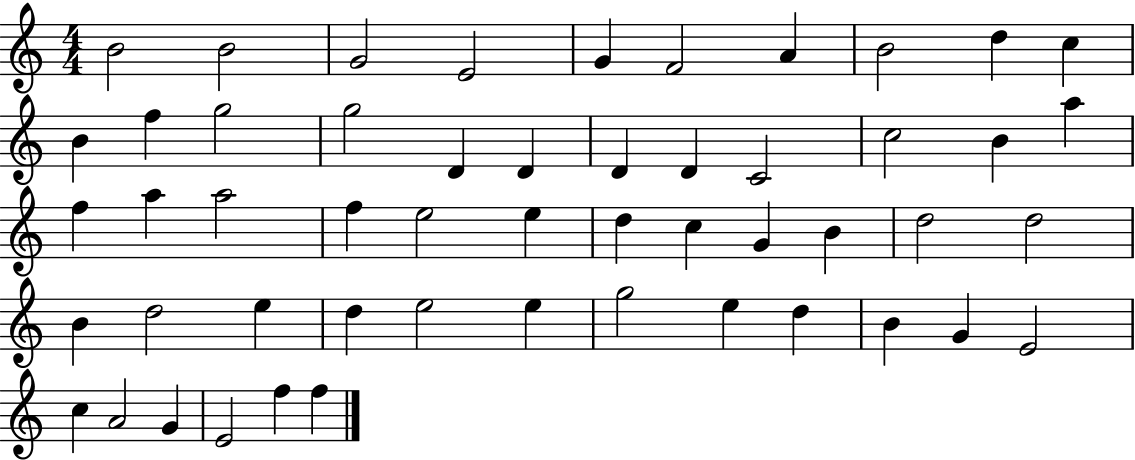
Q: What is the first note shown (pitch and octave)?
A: B4